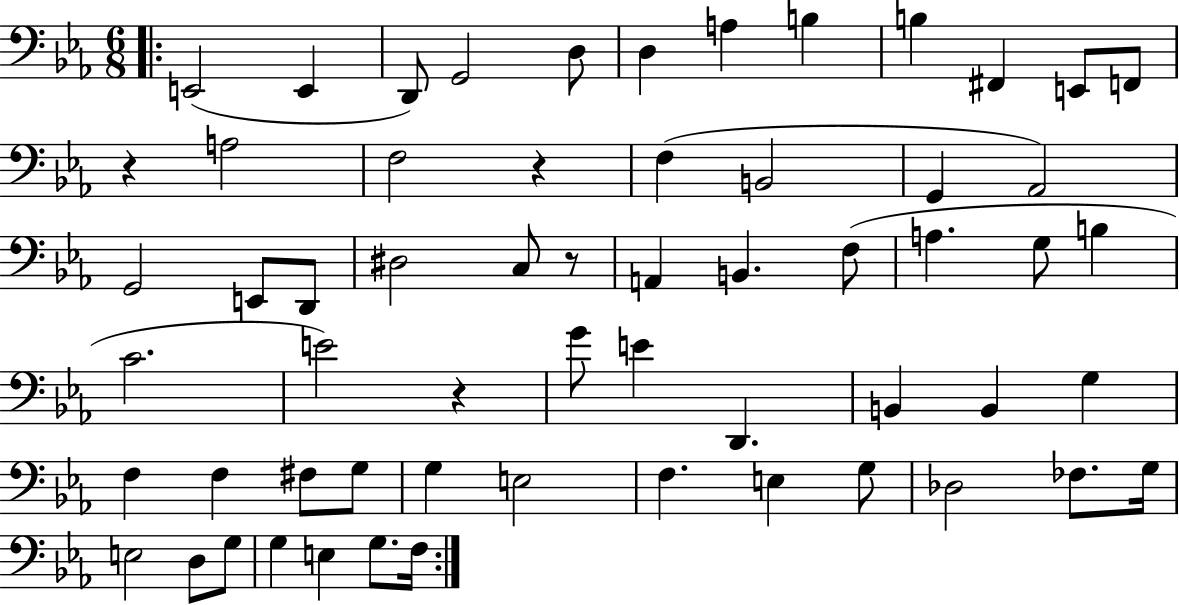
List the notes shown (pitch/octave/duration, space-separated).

E2/h E2/q D2/e G2/h D3/e D3/q A3/q B3/q B3/q F#2/q E2/e F2/e R/q A3/h F3/h R/q F3/q B2/h G2/q Ab2/h G2/h E2/e D2/e D#3/h C3/e R/e A2/q B2/q. F3/e A3/q. G3/e B3/q C4/h. E4/h R/q G4/e E4/q D2/q. B2/q B2/q G3/q F3/q F3/q F#3/e G3/e G3/q E3/h F3/q. E3/q G3/e Db3/h Fb3/e. G3/s E3/h D3/e G3/e G3/q E3/q G3/e. F3/s